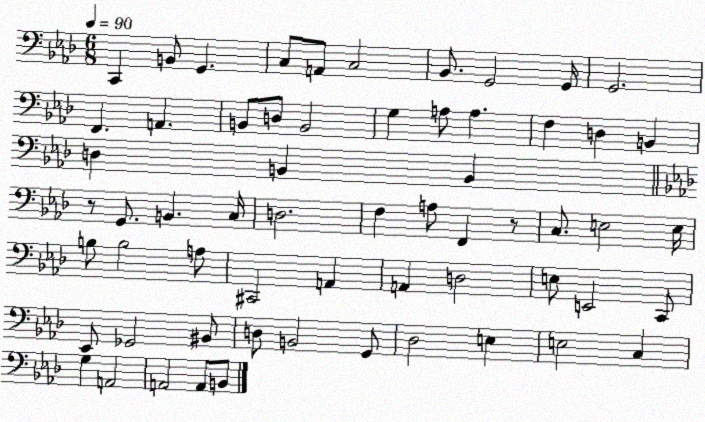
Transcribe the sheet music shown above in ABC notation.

X:1
T:
M:6/8
L:1/8
Q:1/4=90
K:Ab clef=bass
C,,2 =B,, G,,3 | C, =A,, C,4 | B,,3/2 G,,4 G,,/2 | G,,6 |
F,,3 =A,,3 | =B,, =D, =B,,4 | G,2 =A, =A,3 | F,2 =D,2 =B,,2 |
=D,2 =B,,2 =B,,2 ||
K:Ab clef=bass
z G,,3/2 =B,,3 C,/2 | =D,6 | F,2 =A, F,,2 z | C,3/2 =E,4 =E,/2 |
=B, =B,4 =A, | ^C,,4 =A,,2 | =A,,2 =D,4 | =E, =E,,4 C,, |
E,, _G,,4 ^B,, | =D, =B,,4 G,, | D,4 =E,2 | =E,4 C,2 |
G,2 =A,,4 | =A,,4 =A,, =B,, |]